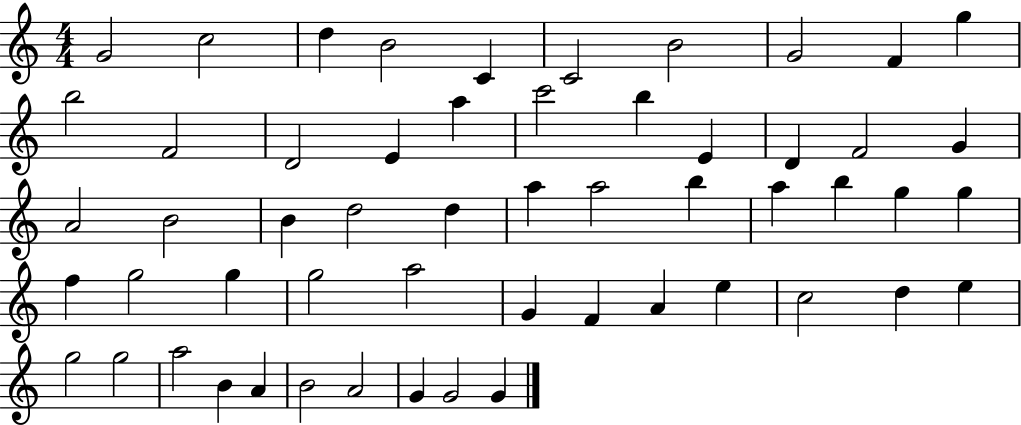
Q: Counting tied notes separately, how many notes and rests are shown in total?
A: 55